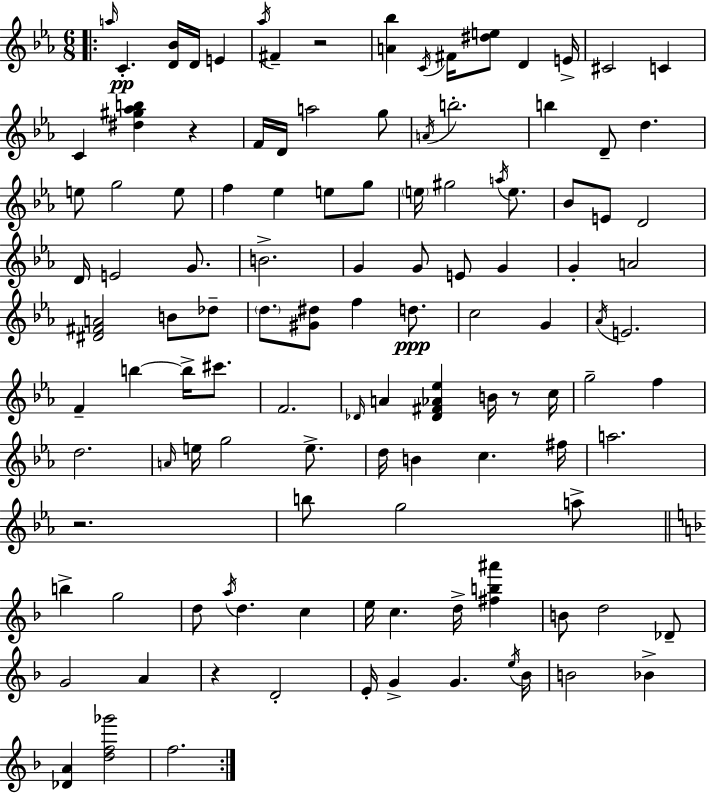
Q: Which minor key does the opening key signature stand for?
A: C minor